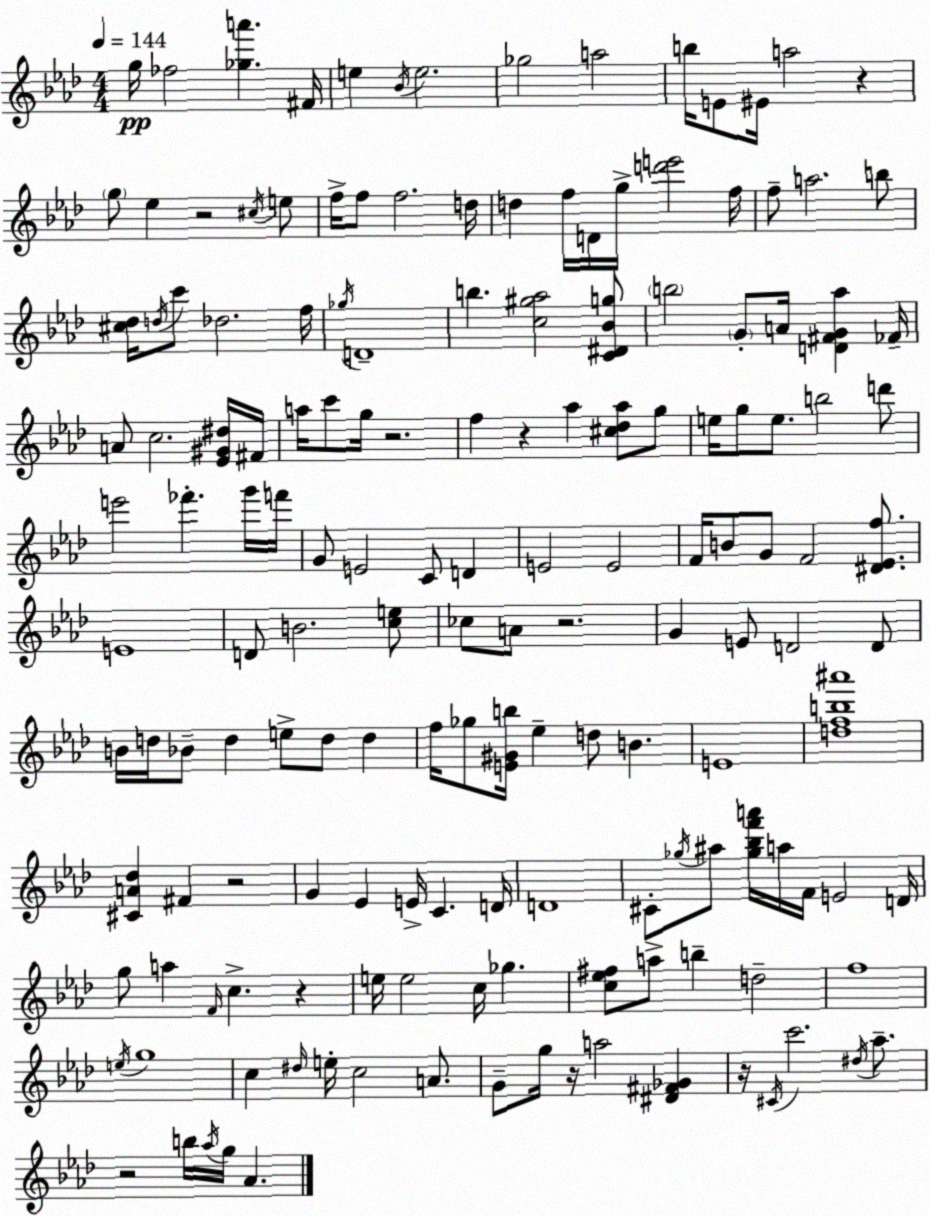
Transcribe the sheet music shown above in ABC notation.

X:1
T:
M:4/4
L:1/8
Q:1/4=144
K:Fm
!pp!g/2 _f4 [_g=a']3 ^F/2 | =e2 {/B/2} =e6 | _g4 =a4 | =b/2 =E ^E/2 =a4 z2 |
g e2 z4 {/^c/2} =e | !accent!f/2 f f6 =d/2 | =d2 f/2 =D/2 !accent!g/2 [=d'=e']4 f/2 | !tenuto!f =a6 =b |
[^cd]/2 {/=d/2} =c' _d6 f/2 | {/_g/2} !tenuto!=D8 | =b3 [c^ga]4 [C^D_B=g] | =b4 .G =A/2 [=D^FG_a]2 !tenuto!_F/2 |
=A c6 [E^G^d]/2 ^F/2 | =a/2 c' g/2 z6 | f2 z2 a2 [^cda] g | =e/2 g =e3/2 =b4 =d' |
=e'4 ._f'3 g'/2 =f'/2 | G =E4 C =D2 | =E4 =E4 | F/2 =B G F4 [^DEf]3/2 |
=E8 | =D =B6 [c=e] | _c =A z6 | G2 =E =D4 =D |
=B/2 =d/2 !tenuto!_B =d2 !accent!=e =d =d2 | f/2 _g [=E^G=b]/2 !tenuto!_e2 =d =B3 | =E8 | [=df=b^a']8 |
[^C=Ad]2 ^F2 z4 | G2 E2 !accent!=E/2 C3 =D/2 | =D8 | .^C {/_g/2} ^a [_gbf'=a']/2 =a/2 F/2 =E4 =D/2 |
g =a2 {F/2} !accent!c3 z2 | =e/2 =e4 c/2 _g3 | [ce^f] !accent!=a !tenuto!=b2 !tenuto!=d4 | f8 |
{/=e/2} g8 | c2 {^d/2} .=e/2 c4 =A3/2 | !tenuto!G g/2 z/2 =a4 [^D^F_G]2 | z/2 {/^C/2} =c'6 {/^d/2} !tenuto!a3/2 |
z4 =b/2 {/a/2} g/2 A3 |]